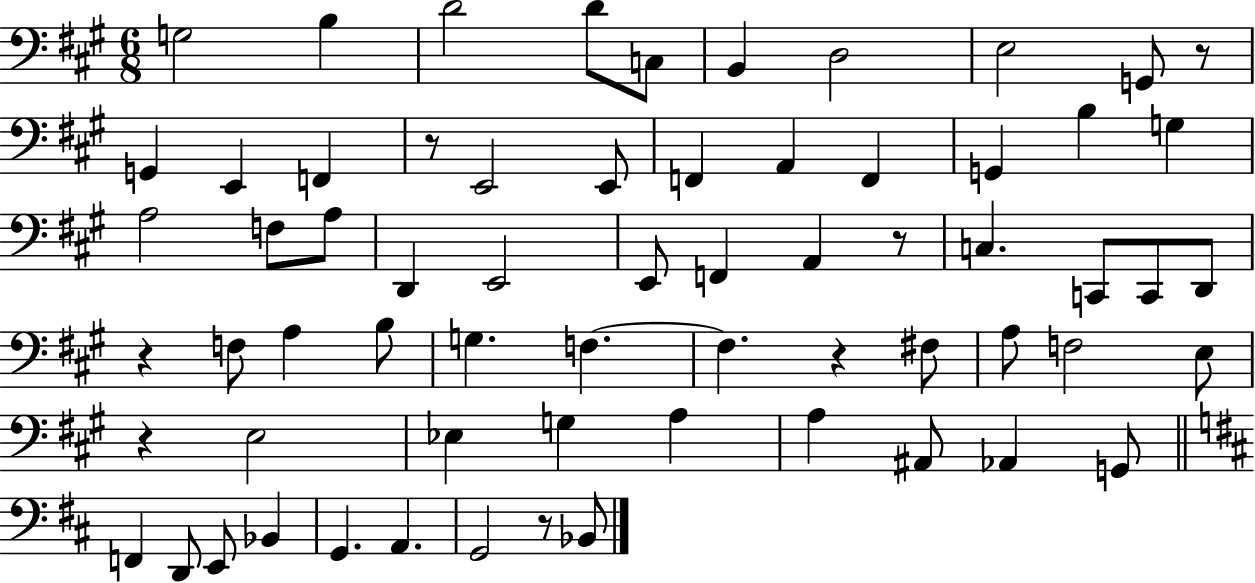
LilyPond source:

{
  \clef bass
  \numericTimeSignature
  \time 6/8
  \key a \major
  g2 b4 | d'2 d'8 c8 | b,4 d2 | e2 g,8 r8 | \break g,4 e,4 f,4 | r8 e,2 e,8 | f,4 a,4 f,4 | g,4 b4 g4 | \break a2 f8 a8 | d,4 e,2 | e,8 f,4 a,4 r8 | c4. c,8 c,8 d,8 | \break r4 f8 a4 b8 | g4. f4.~ | f4. r4 fis8 | a8 f2 e8 | \break r4 e2 | ees4 g4 a4 | a4 ais,8 aes,4 g,8 | \bar "||" \break \key b \minor f,4 d,8 e,8 bes,4 | g,4. a,4. | g,2 r8 bes,8 | \bar "|."
}